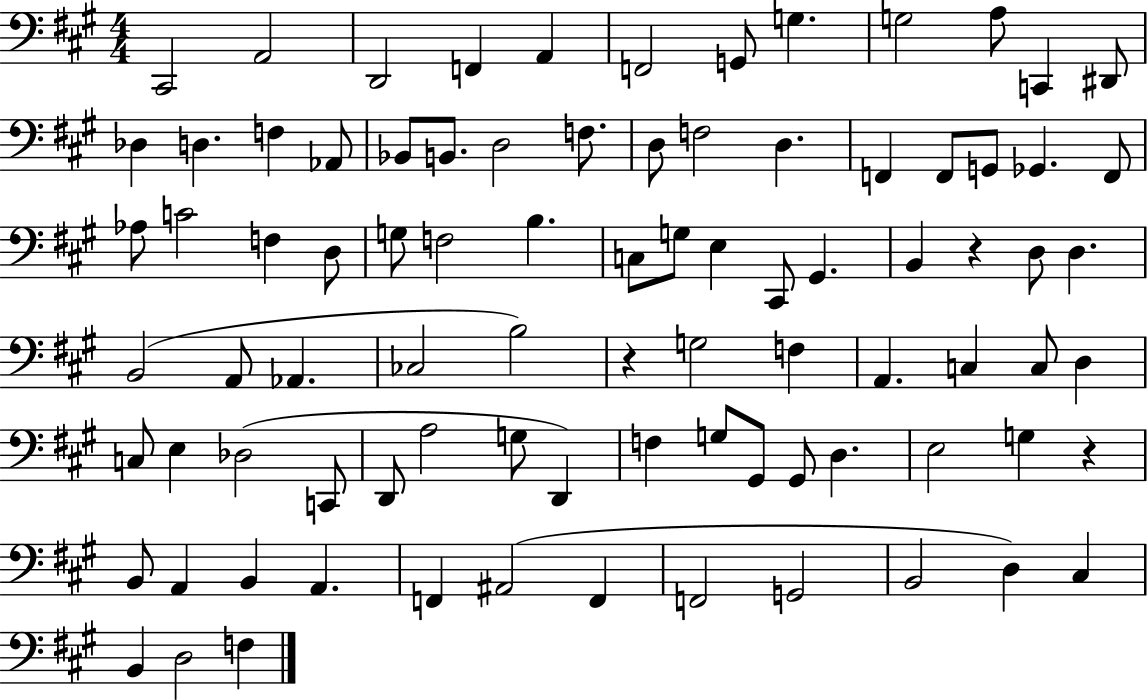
C#2/h A2/h D2/h F2/q A2/q F2/h G2/e G3/q. G3/h A3/e C2/q D#2/e Db3/q D3/q. F3/q Ab2/e Bb2/e B2/e. D3/h F3/e. D3/e F3/h D3/q. F2/q F2/e G2/e Gb2/q. F2/e Ab3/e C4/h F3/q D3/e G3/e F3/h B3/q. C3/e G3/e E3/q C#2/e G#2/q. B2/q R/q D3/e D3/q. B2/h A2/e Ab2/q. Cb3/h B3/h R/q G3/h F3/q A2/q. C3/q C3/e D3/q C3/e E3/q Db3/h C2/e D2/e A3/h G3/e D2/q F3/q G3/e G#2/e G#2/e D3/q. E3/h G3/q R/q B2/e A2/q B2/q A2/q. F2/q A#2/h F2/q F2/h G2/h B2/h D3/q C#3/q B2/q D3/h F3/q